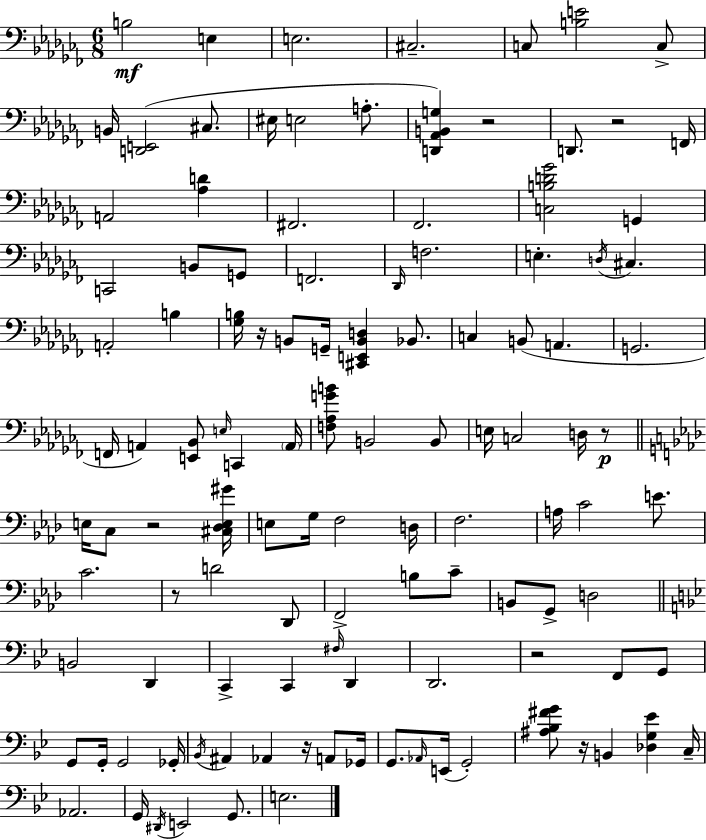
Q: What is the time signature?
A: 6/8